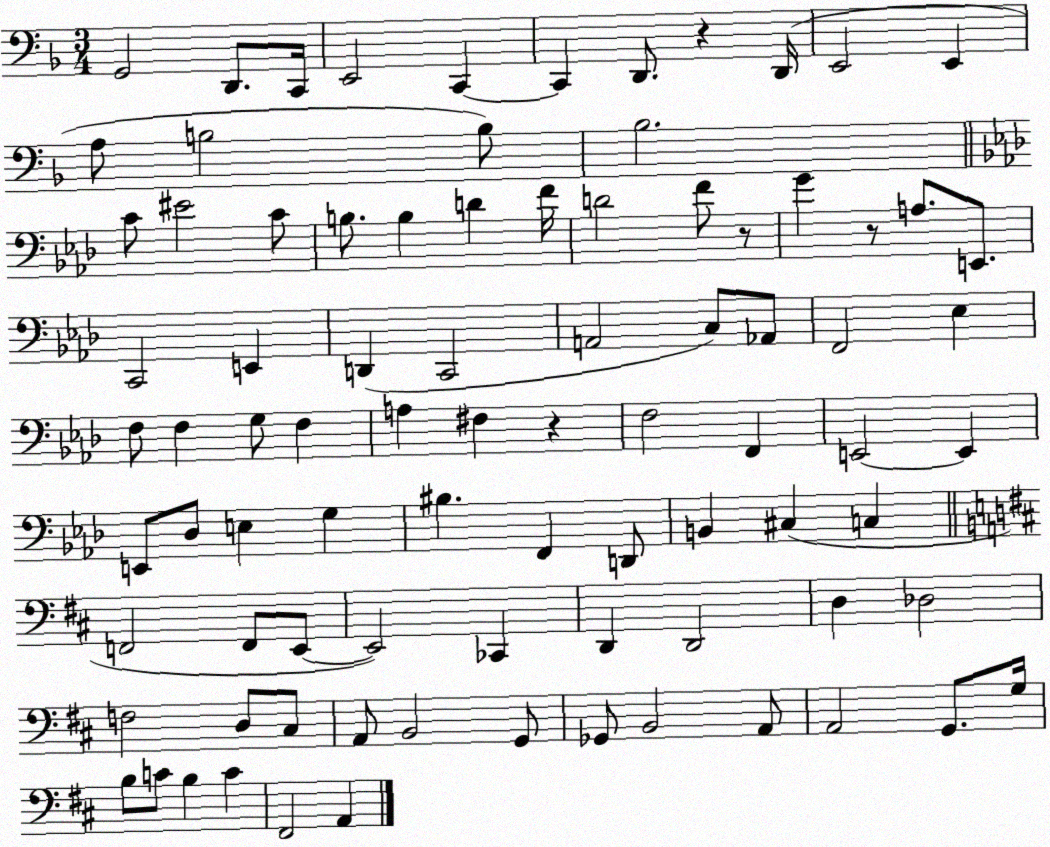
X:1
T:
M:3/4
L:1/8
K:F clef=bass
G,,4 D,,3/2 C,,/2 | E,,4 C,,2- | C,,2 D,,3/2 z2 (D,,/2 | E,,4 E,,2 |
A, =B,4 =B,) | B,6 ||
K:Ab clef=bass
C ^E4 C | =B,3/2 =B,2 =D2 F/2 | =D4 F z | G2 z =A,3/2 =E,,3/2 |
C,,4 =E,,2 | (=D,,2 C,,4 | =A,,4 C,) _A,, | F,,4 E,2 |
F, F,2 G, F,2 | =A,2 ^F,2 z2 | F,4 F,,2 | =E,,4- =E,,2 |
=E,, D, =E,2 G,2 | ^B,3 F,,2 =D,, | =B,,2 (^C,2 =C,2 ||
K:D clef=bass
=F,,4 =F,, E,,- | E,,4) _C,,2 | D,,2 D,,4 | D,2 _D,4 |
=F,4 D, C, | A,, B,,4 G,, | _G,, B,,4 A,, | A,,4 G,,3/2 G,/2 |
B, =C B,2 =C2 | F,,4 A,,2 |]